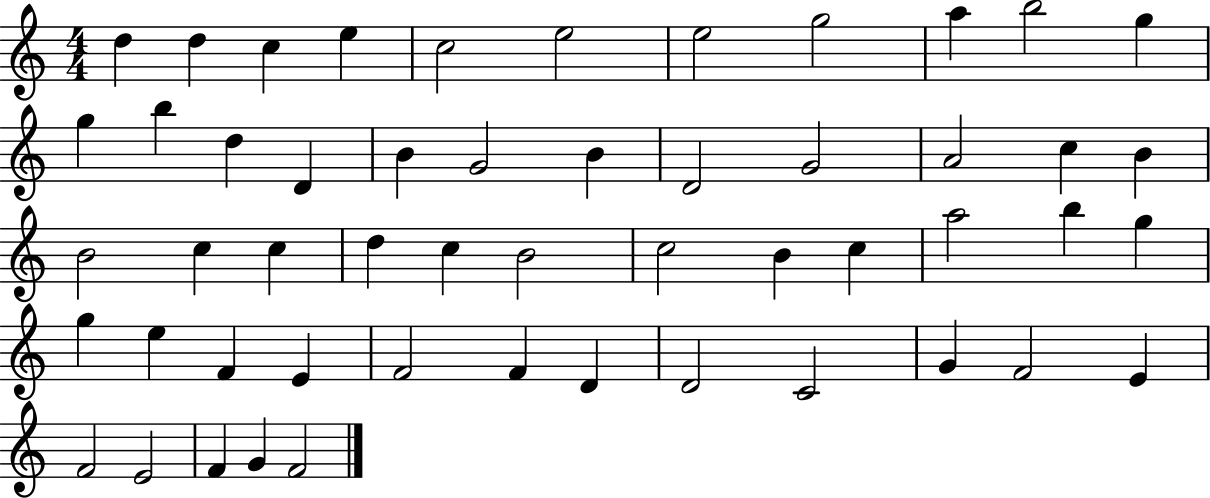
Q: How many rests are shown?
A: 0